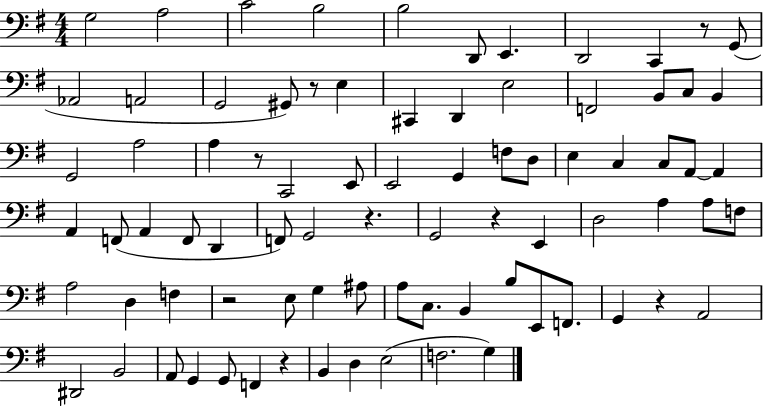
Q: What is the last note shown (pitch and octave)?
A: G3